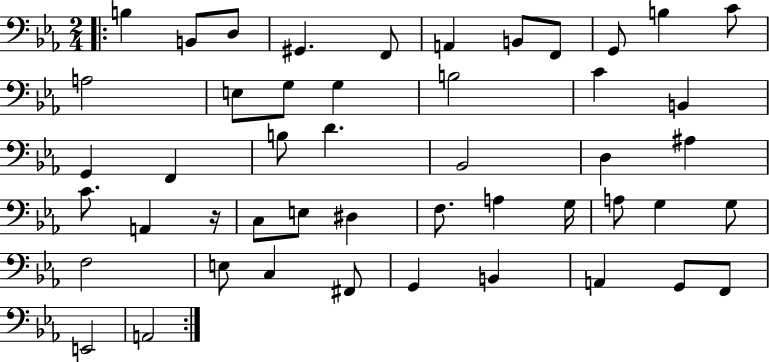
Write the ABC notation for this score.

X:1
T:
M:2/4
L:1/8
K:Eb clef=bass
|: =B,2 =B,, D, | ^G,,3 F,, | =A,,2 =B,, F,, | G,, =B,2 C |
=A,4 | =E, G, G,2 | =B,4 | C2 =B,,2 |
G,,2 F,,2 | =B, D3 | B,,4 | D,2 ^A,2 |
C3/2 =A,,2 z/2 | C, =E, ^D,2 | F,3/2 =A,2 G,/2 | =A, G,2 G, |
F,4 | =E, C,2 ^F,, | G,,2 =B,,2 | =A,,2 G,, F,, |
=E,,4 | =A,,4 :|